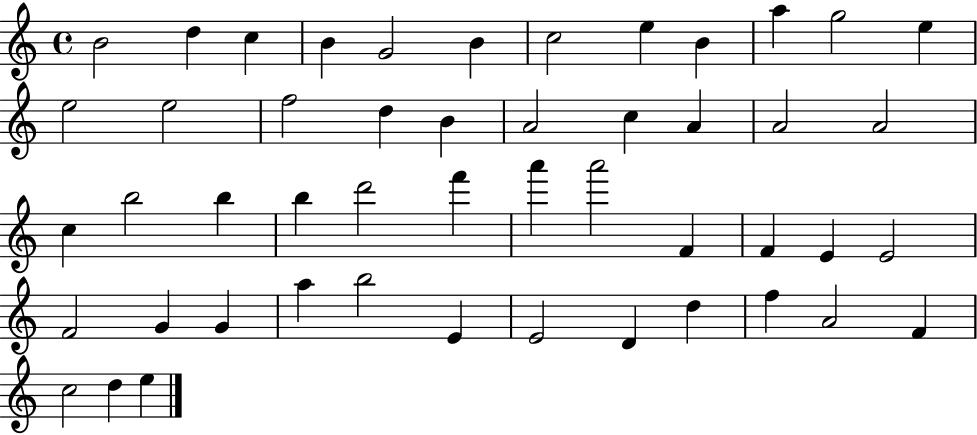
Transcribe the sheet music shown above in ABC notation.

X:1
T:
M:C
L:1/8
K:C
B4 d2 c2 | B2 G4 B2 | c4 e2 B2 | a2 g4 e2 |
e4 e4 | f4 d2 B2 | A4 c2 A2 | A4 A4 |
c2 b4 b2 | b2 d'4 f'2 | a'2 a'4 F2 | F2 E2 E4 |
F4 G2 G2 | a2 b4 E2 | E4 D2 d2 | f2 A4 F2 |
c4 d2 e2 |]